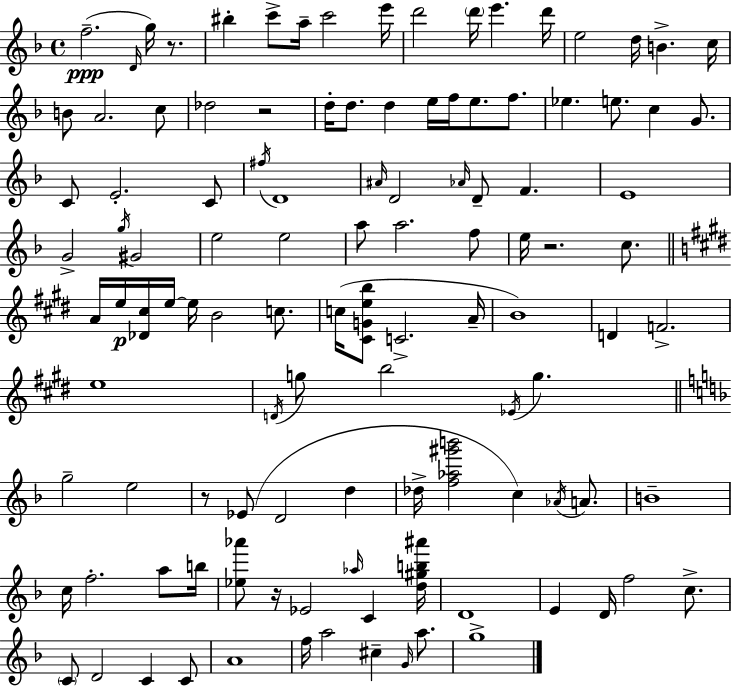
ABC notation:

X:1
T:
M:C
L:1/8
K:Dm
(!ppp!!tenuto!f6 {D/2} g/2) z3/2 | .^b2 !accent!c' !tenuto!a/2 c'4 e'/2 | d'4 d'/2 e'3 d'/2 | e4 d/2 !accent!=B3 c/2 |
=B A6 c | _d4 z4 | .d/2 d3/2 d2 e/2 f/2 e3/2 f3/2 | _e3 =e3/2 c2 G3/2 |
C .E6 C | {/^f/2} D8 | {^A/2} D4 {_A/2} !tenuto!D F3 | E8 |
!accent!G4 {/g/2} ^G4 | e4 e4 | a a6 f | e/2 z6 c3/2 ||
K:E
A/2 !p!e/2 [_Dc]/2 e/2- e/2 B4 =c3/2 | (=c/2 [^C=Geb] !accent!=C6 !tenuto!A/2 | B8) | =D2 !accent!=F6 |
e8 | {/=D/2} =g b4 {/_E/2} =g3 ||
K:F
!tenuto!g4 e4 | z (_E D4 d2 | !accent!_d/2 [f_a^g'=b']4 c2) {/_A/2} =A3/2 | !tenuto!=B8 |
c/2 .f6 a =b/2 | [_e_a'] z/2 _E4 {_a/2} C2 [d^g=b^a']/2 | D8 | E2 D/2 f4 !accent!c3/2 |
C D4 C2 C | A8 | f/2 a4 !tenuto!^c2 {G/2} a3/2 | !accent!g8 |]